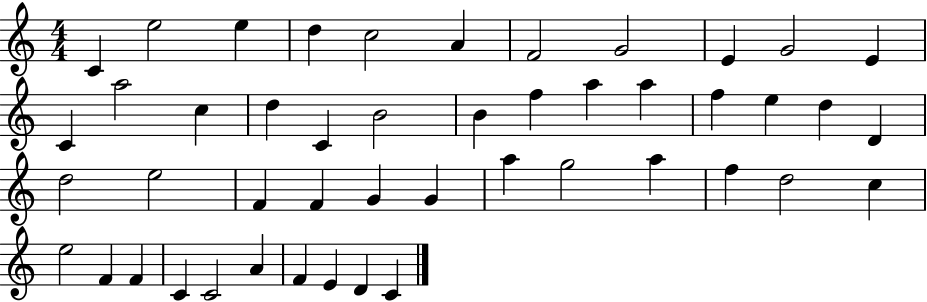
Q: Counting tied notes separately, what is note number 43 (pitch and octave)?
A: A4